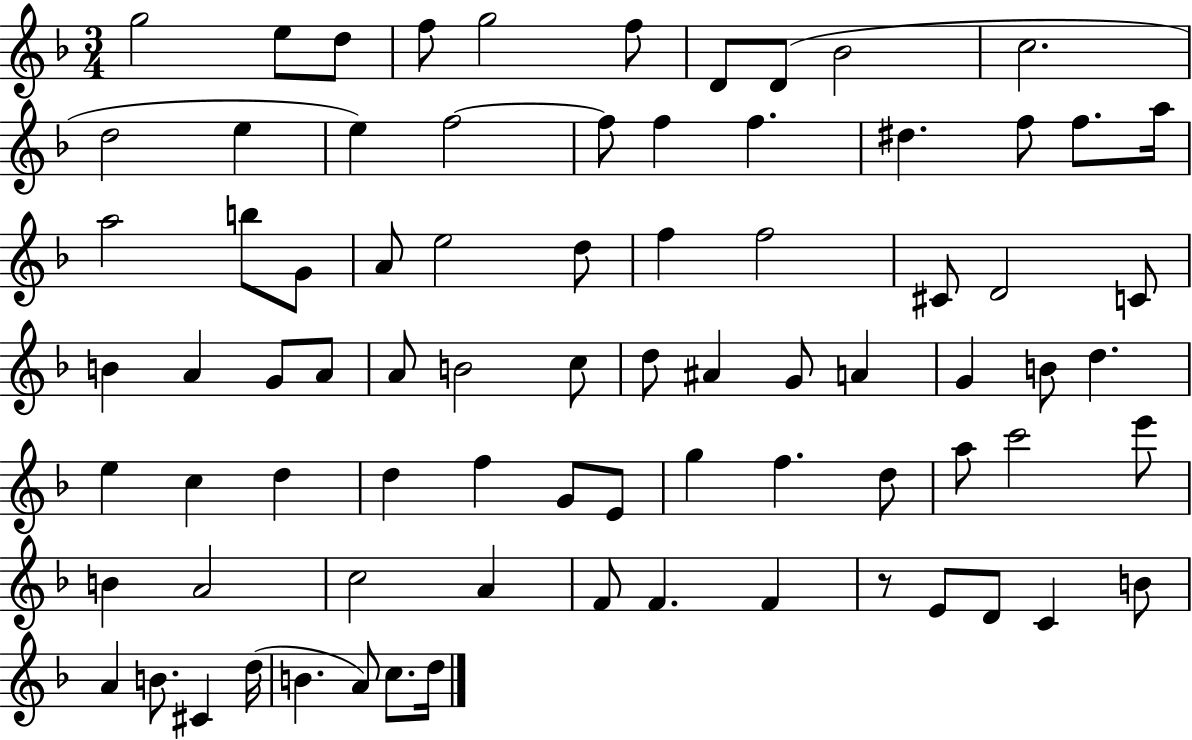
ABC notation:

X:1
T:
M:3/4
L:1/8
K:F
g4 e d | f g4 f | D (D B4 | c6 |
d4 e2 | e2) f4- | f f2 f3 | ^d3 f f3/2 a/2 |
a4 =b G | A e4 d | f2 f4 | ^C D4 =C |
=B2 A2 G A | A =B4 c | d ^A2 G =A2 | G2 =B d3 |
e2 c2 d2 | d2 f2 G E | g2 f3 d | a c'4 e' |
=B2 A4 | c4 A2 | F F3 F2 | z E D C2 =B |
A2 =B3/2 ^C2 (d/2 | =B3 A) c3/2 d/2 |]